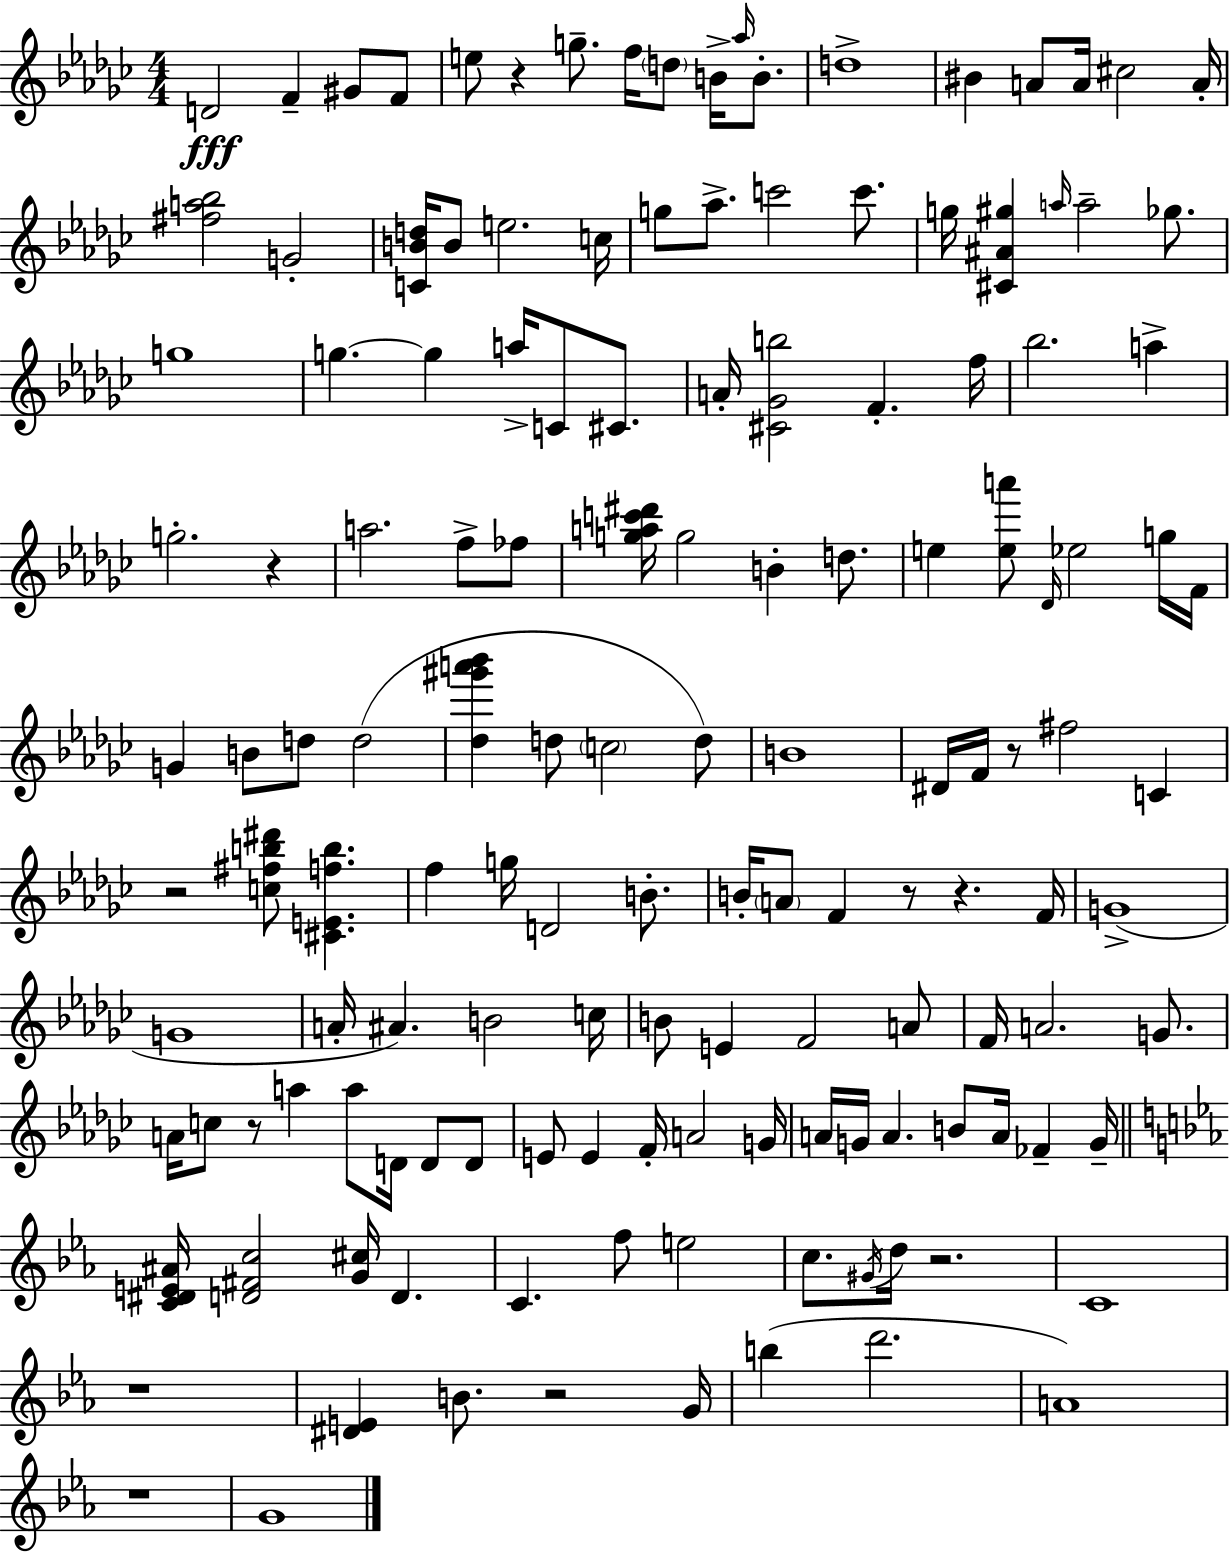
D4/h F4/q G#4/e F4/e E5/e R/q G5/e. F5/s D5/e B4/s {Ab5/s} B4/e. D5/w B#4/q A4/e A4/s C#5/h A4/s [F#5,A5,Bb5]/h G4/h [C4,B4,D5]/s B4/e E5/h. C5/s G5/e Ab5/e. C6/h C6/e. G5/s [C#4,A#4,G#5]/q {A5/s} A5/h Gb5/e. G5/w G5/q. G5/q A5/s C4/e C#4/e. A4/s [C#4,Gb4,B5]/h F4/q. F5/s Bb5/h. A5/q G5/h. R/q A5/h. F5/e Fb5/e [G5,A5,C6,D#6]/s G5/h B4/q D5/e. E5/q [E5,A6]/e {Db4/s} Eb5/h G5/s F4/s G4/q B4/e D5/e D5/h [Db5,G#6,A6,Bb6]/q D5/e C5/h D5/e B4/w D#4/s F4/s R/e F#5/h C4/q R/h [C5,F#5,B5,D#6]/e [C#4,E4,F5,B5]/q. F5/q G5/s D4/h B4/e. B4/s A4/e F4/q R/e R/q. F4/s G4/w G4/w A4/s A#4/q. B4/h C5/s B4/e E4/q F4/h A4/e F4/s A4/h. G4/e. A4/s C5/e R/e A5/q A5/e D4/s D4/e D4/e E4/e E4/q F4/s A4/h G4/s A4/s G4/s A4/q. B4/e A4/s Fb4/q G4/s [C4,D#4,E4,A#4]/s [D4,F#4,C5]/h [G4,C#5]/s D4/q. C4/q. F5/e E5/h C5/e. {G#4/s} D5/s R/h. C4/w R/w [D#4,E4]/q B4/e. R/h G4/s B5/q D6/h. A4/w R/w G4/w